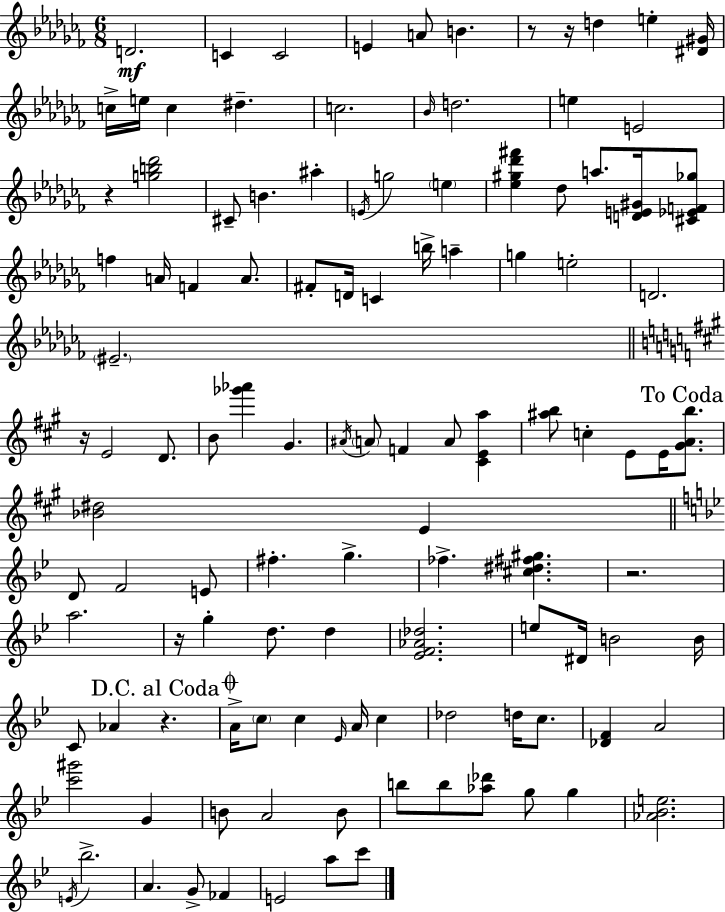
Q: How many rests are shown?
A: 7